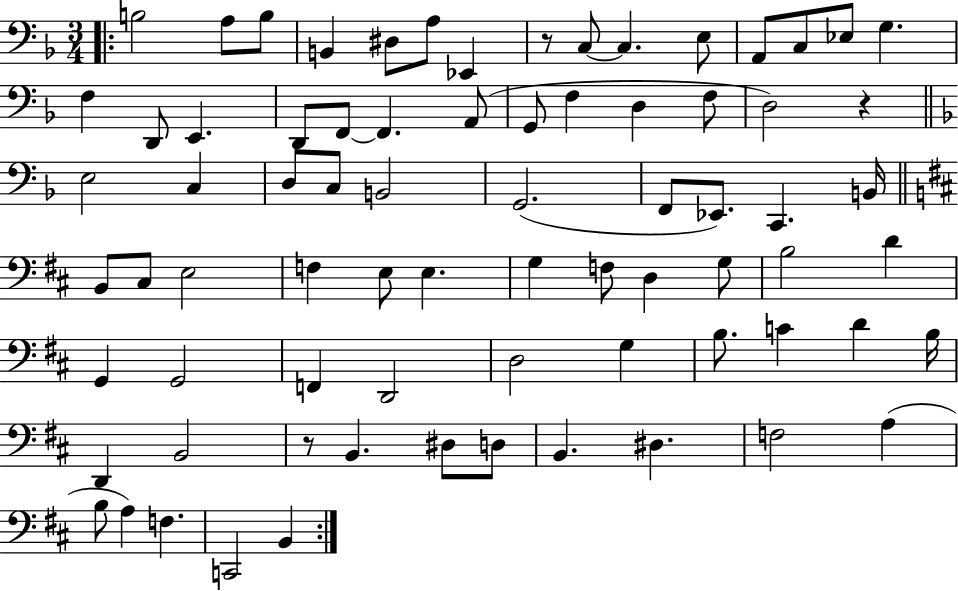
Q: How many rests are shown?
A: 3